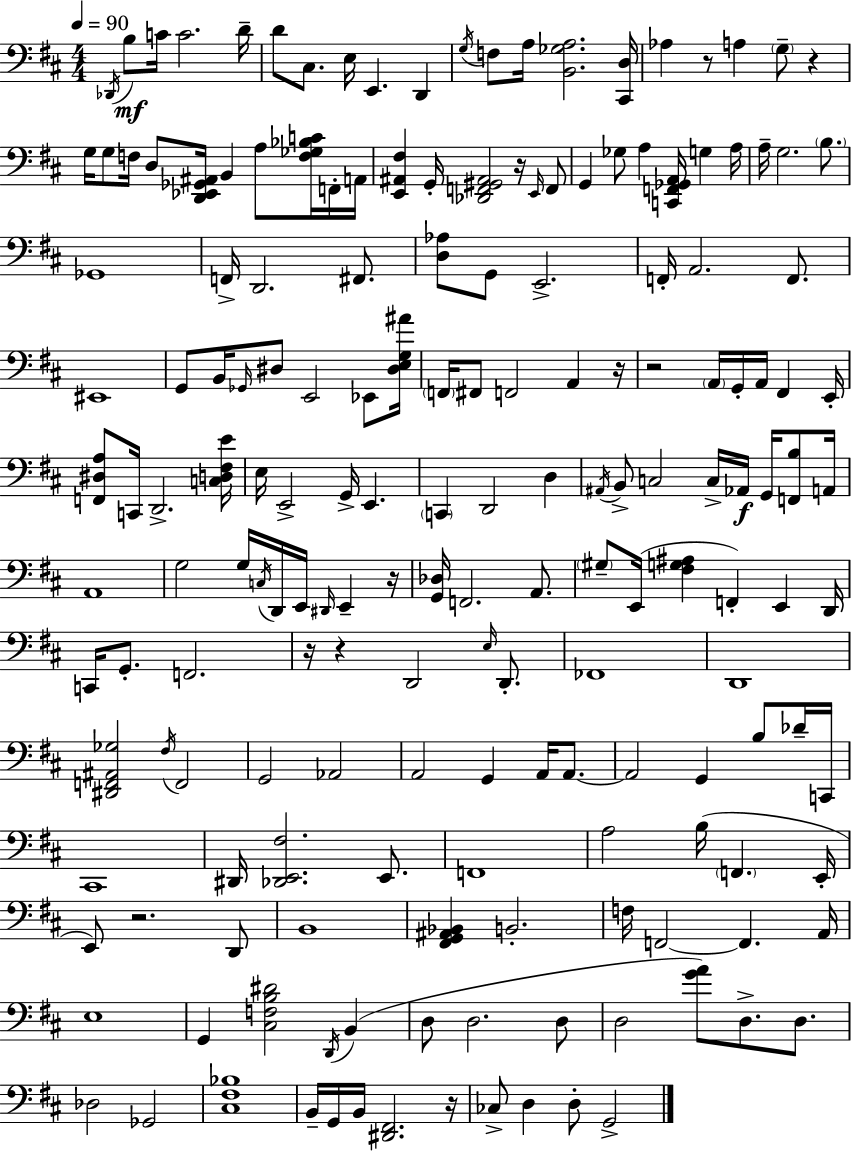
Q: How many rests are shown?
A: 10